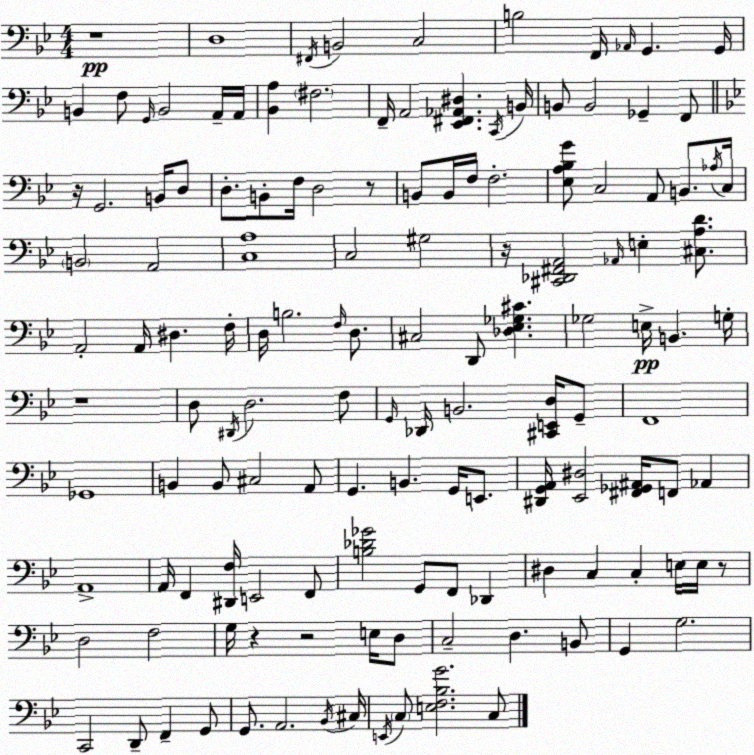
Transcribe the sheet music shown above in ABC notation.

X:1
T:
M:4/4
L:1/8
K:Gm clef=bass
!pp!z8 | D,8 | {/^F,,/2} =B,,4 C,4 | =B,4 F,,/2 {_A,,/2} G,,3 G,,/2 |
=B,,2 F, {G,,/2} =B,,4 !tenuto!A,,/2 A,,/2 | [B,,A,]2 ^F,6 | !tenuto!F,,/2 A,,4 [E,,^F,,_A,,^D,]3 {/C,,/2} =B,,/2 | =B,, =B,,4 !tenuto!_G,,2 F,, ||
K:Bb clef=bass
z/2 G,,6 =B,,/2 D, | .D,3/2 .=B,, F,/2 D,4 z | =B,, =B,,/2 F,/2 .F,6 | [E,A,B,G] C,4 A,, =B,,3/2 {/_A,/2} C,/2 |
=B,,4 A,,4 | [C,A,]8 | C,4 ^G,4 | z/2 [^C,,_D,,^F,,A,,]4 {_A,,/2} .=E,2 [^C,=A,=D]3/2 |
.A,,4 A,,/2 ^D,3 .F,/2 | D,/2 =B,6 {F,/2} D,3/2 | ^C,4 D,, [_D,E,_G,^C]3 | _G,4 !pp!!accent!=E,/2 =B,,3 .=G,/2 |
z8 | D, {/^D,,/2} =D,6 F, | {G,,/2} _D,,/2 =B,,6 [^C,,=E,,=D,]/2 !tenuto!G,, | F,,8 |
_G,,8 | =B,,2 =B,, ^C,4 A,, | G,,3 =B,,3 G,,/2 =E,,3/2 | [^D,,G,,A,,]/2 [E,,^D,]4 [^F,,_G,,^A,,]/2 =F,, _A,,2 |
!accent!A,,8 | A,,/2 F,,2 [^D,,F,]/2 =E,,4 F,, | [=B,_D_G]4 =G,, F,, _D,,2 | ^D,2 C,2 .C,2 =E,/2 =E,/2 z |
D,4 F,4 | G,/2 z2 z4 =E,/2 D, | !tenuto!C,4 D,3 =B,, | G,,2 G,6 |
C,,4 !tenuto!D,, !tenuto!F,,2 G,, | G,,3/2 A,,6 {/B,,/2} ^C,/2 | {/=E,,/2} C, [=E,F,B,G]6 C, |]